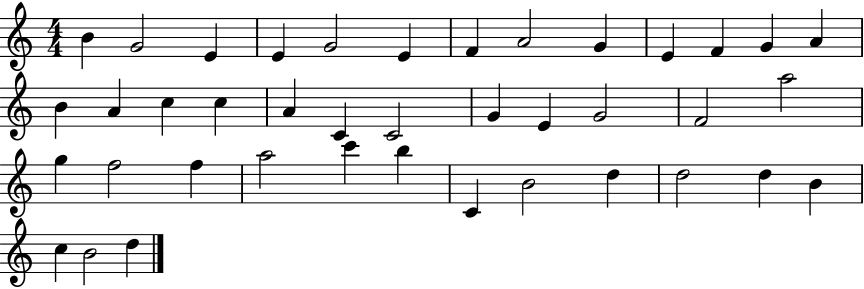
B4/q G4/h E4/q E4/q G4/h E4/q F4/q A4/h G4/q E4/q F4/q G4/q A4/q B4/q A4/q C5/q C5/q A4/q C4/q C4/h G4/q E4/q G4/h F4/h A5/h G5/q F5/h F5/q A5/h C6/q B5/q C4/q B4/h D5/q D5/h D5/q B4/q C5/q B4/h D5/q